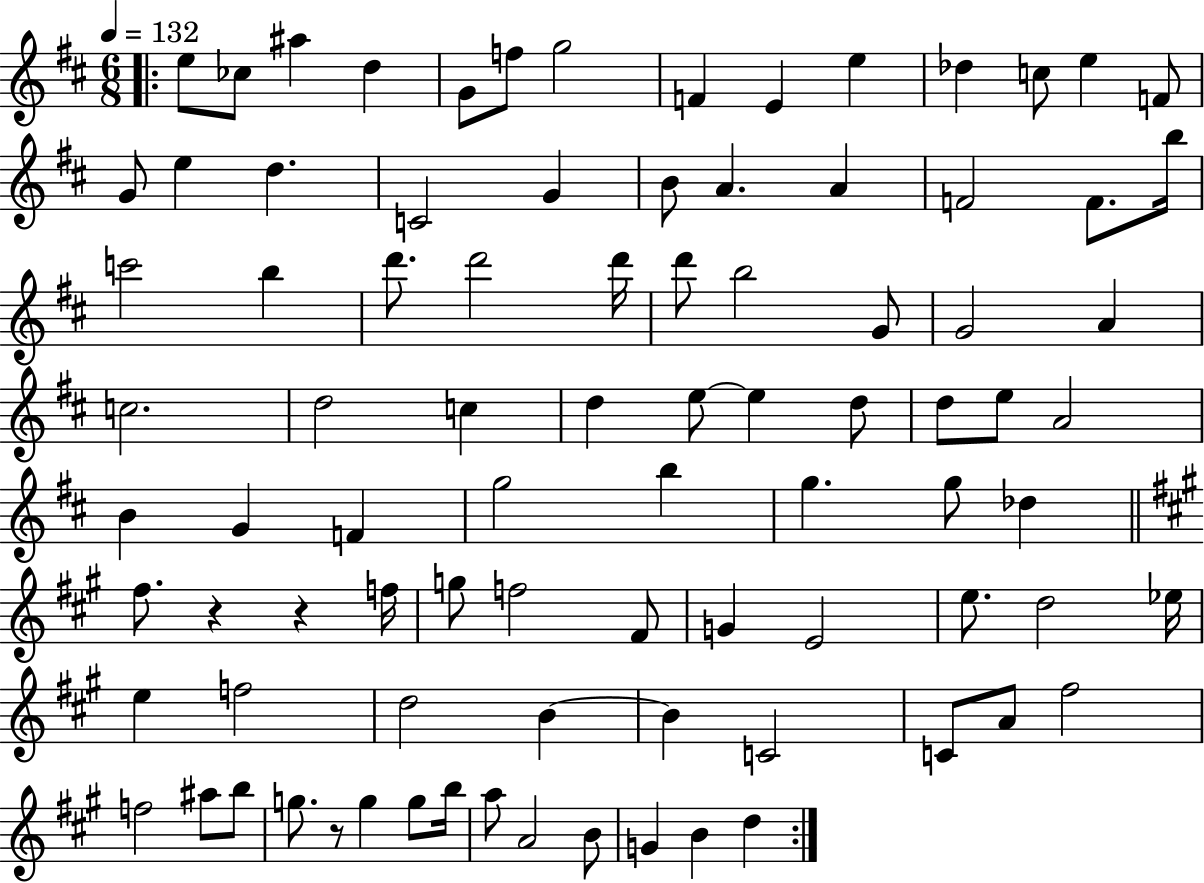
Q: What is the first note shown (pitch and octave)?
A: E5